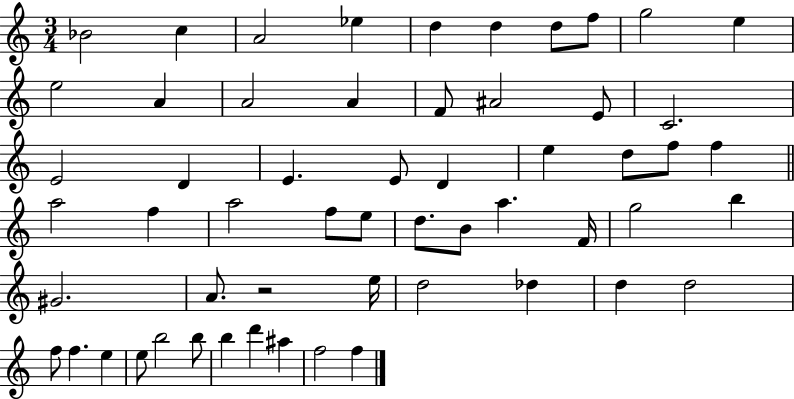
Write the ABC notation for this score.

X:1
T:
M:3/4
L:1/8
K:C
_B4 c2 | A4 _e2 | d2 d2 d f | g4 e2 |
e4 A2 | A4 A2 | F ^A4 E | C6 |
E4 D2 | E3 E D2 | e2 d f f2 ||
K:C
a4 f2 | a4 f e | d3/2 B a3 F/2 | g4 b2 |
^G6 | A3/2 z4 e/2 | d4 _d2 | d2 d4 |
f f3 e2 | e b4 b | b2 d'2 ^a2 | f4 f2 |]